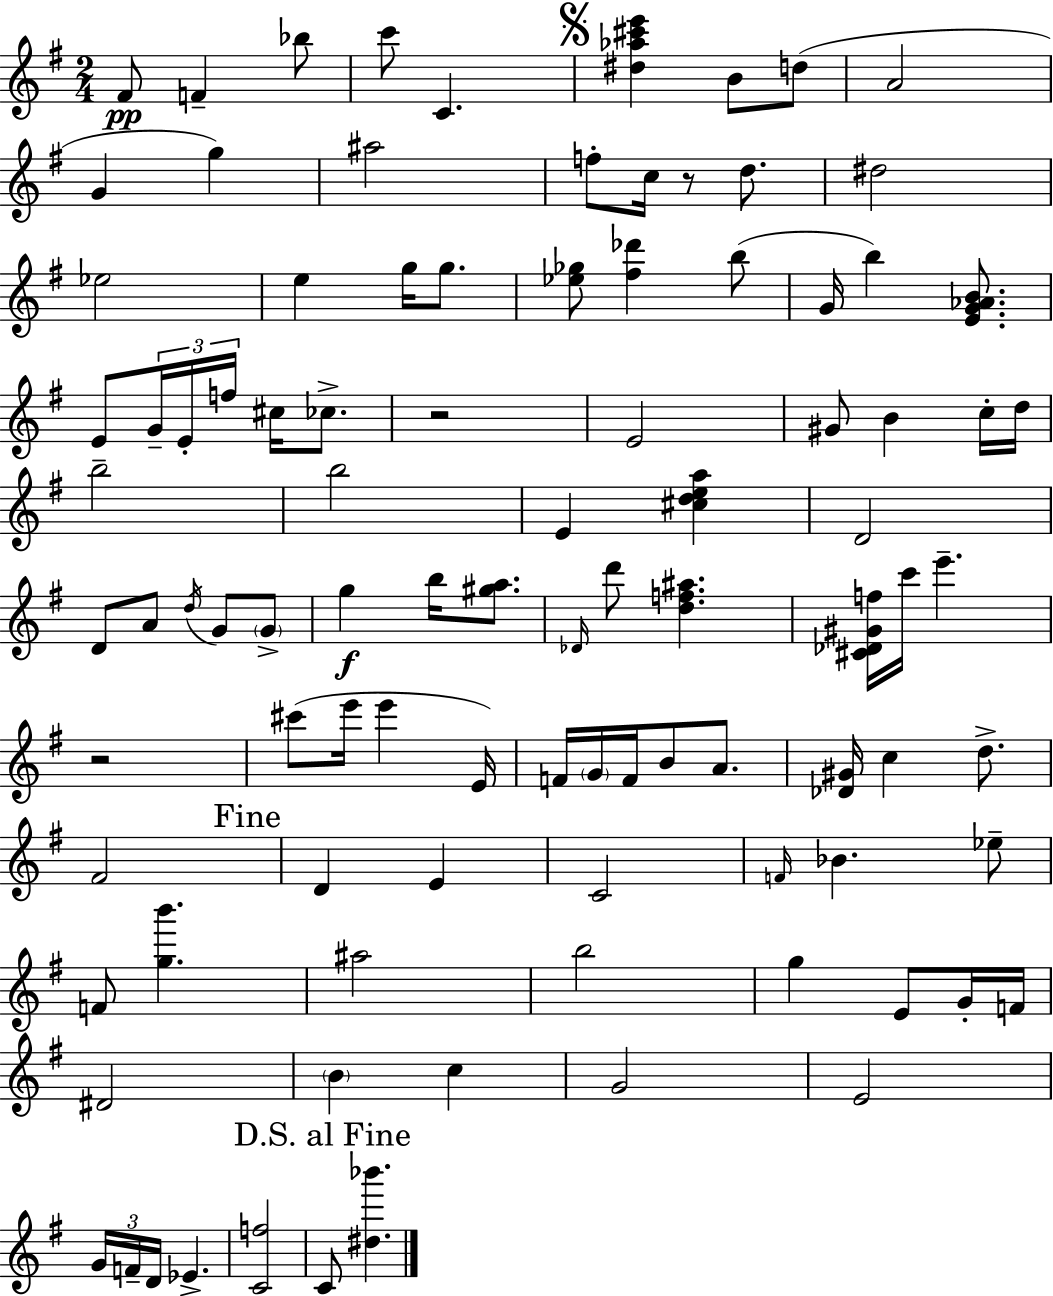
F#4/e F4/q Bb5/e C6/e C4/q. [D#5,Ab5,C#6,E6]/q B4/e D5/e A4/h G4/q G5/q A#5/h F5/e C5/s R/e D5/e. D#5/h Eb5/h E5/q G5/s G5/e. [Eb5,Gb5]/e [F#5,Db6]/q B5/e G4/s B5/q [E4,G4,Ab4,B4]/e. E4/e 3(G4/s E4/s F5/s) C#5/s Cb5/e. R/h E4/h G#4/e B4/q C5/s D5/s B5/h B5/h E4/q [C#5,D5,E5,A5]/q D4/h D4/e A4/e {D5/s} G4/e G4/e G5/q B5/s [G#5,A5]/e. {Db4/s} D6/e [D5,F5,A#5]/q. [C#4,Db4,G#4,F5]/s C6/s E6/q. R/h C#6/e E6/s E6/q E4/s F4/s G4/s F4/s B4/e A4/e. [Db4,G#4]/s C5/q D5/e. F#4/h D4/q E4/q C4/h {F4/s} Bb4/q. Eb5/e F4/e [G5,B6]/q. A#5/h B5/h G5/q E4/e G4/s F4/s D#4/h B4/q C5/q G4/h E4/h 3(G4/s F4/s D4/s) Eb4/q. [C4,F5]/h C4/e [D#5,Bb6]/q.